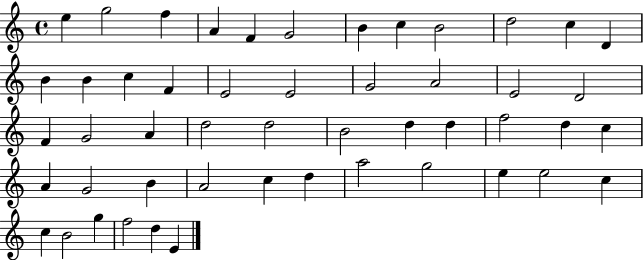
{
  \clef treble
  \time 4/4
  \defaultTimeSignature
  \key c \major
  e''4 g''2 f''4 | a'4 f'4 g'2 | b'4 c''4 b'2 | d''2 c''4 d'4 | \break b'4 b'4 c''4 f'4 | e'2 e'2 | g'2 a'2 | e'2 d'2 | \break f'4 g'2 a'4 | d''2 d''2 | b'2 d''4 d''4 | f''2 d''4 c''4 | \break a'4 g'2 b'4 | a'2 c''4 d''4 | a''2 g''2 | e''4 e''2 c''4 | \break c''4 b'2 g''4 | f''2 d''4 e'4 | \bar "|."
}